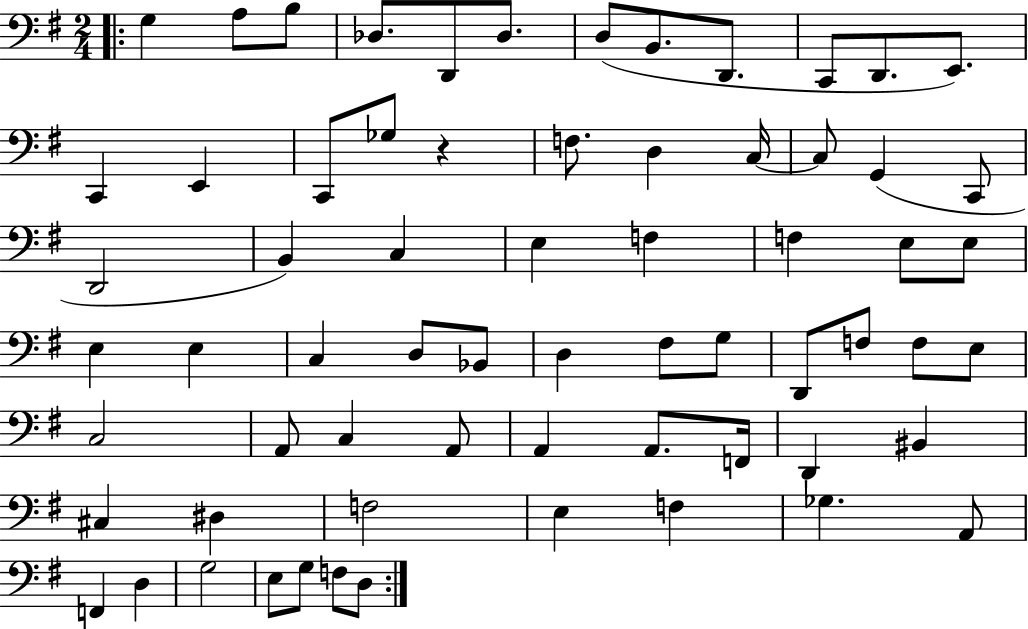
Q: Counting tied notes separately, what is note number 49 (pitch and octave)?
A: F2